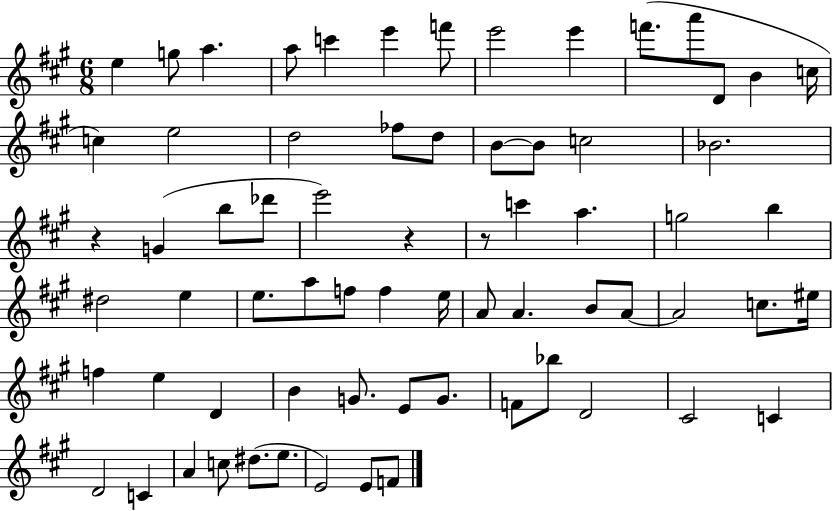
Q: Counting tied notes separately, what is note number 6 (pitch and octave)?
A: E6